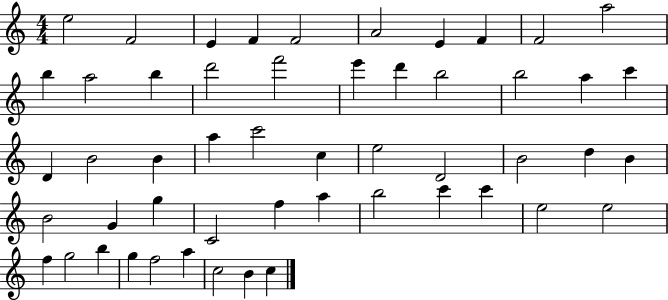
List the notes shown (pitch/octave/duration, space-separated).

E5/h F4/h E4/q F4/q F4/h A4/h E4/q F4/q F4/h A5/h B5/q A5/h B5/q D6/h F6/h E6/q D6/q B5/h B5/h A5/q C6/q D4/q B4/h B4/q A5/q C6/h C5/q E5/h D4/h B4/h D5/q B4/q B4/h G4/q G5/q C4/h F5/q A5/q B5/h C6/q C6/q E5/h E5/h F5/q G5/h B5/q G5/q F5/h A5/q C5/h B4/q C5/q